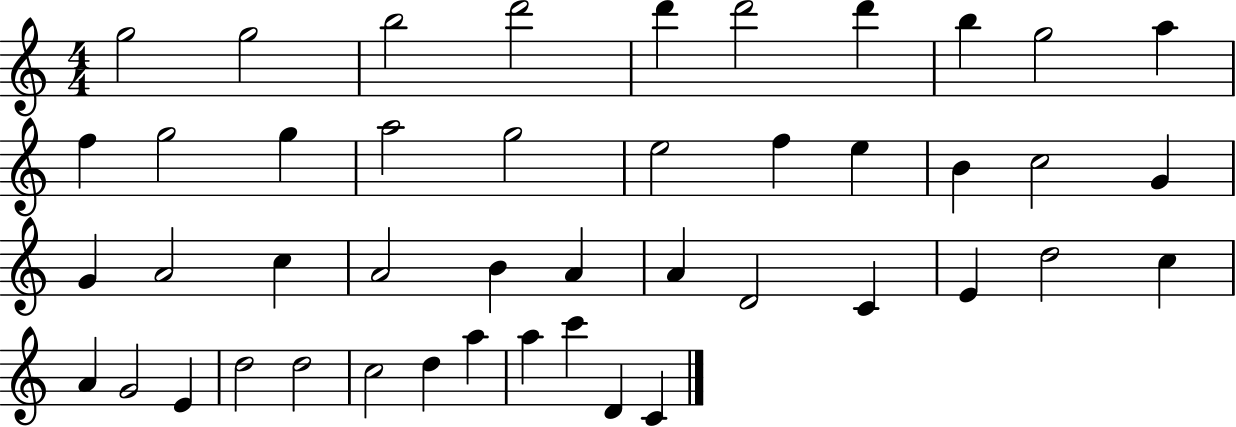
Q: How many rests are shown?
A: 0